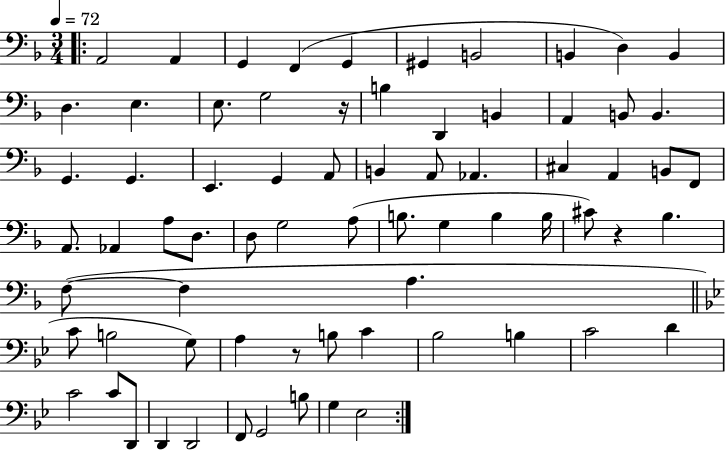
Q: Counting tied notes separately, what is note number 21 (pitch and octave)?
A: G2